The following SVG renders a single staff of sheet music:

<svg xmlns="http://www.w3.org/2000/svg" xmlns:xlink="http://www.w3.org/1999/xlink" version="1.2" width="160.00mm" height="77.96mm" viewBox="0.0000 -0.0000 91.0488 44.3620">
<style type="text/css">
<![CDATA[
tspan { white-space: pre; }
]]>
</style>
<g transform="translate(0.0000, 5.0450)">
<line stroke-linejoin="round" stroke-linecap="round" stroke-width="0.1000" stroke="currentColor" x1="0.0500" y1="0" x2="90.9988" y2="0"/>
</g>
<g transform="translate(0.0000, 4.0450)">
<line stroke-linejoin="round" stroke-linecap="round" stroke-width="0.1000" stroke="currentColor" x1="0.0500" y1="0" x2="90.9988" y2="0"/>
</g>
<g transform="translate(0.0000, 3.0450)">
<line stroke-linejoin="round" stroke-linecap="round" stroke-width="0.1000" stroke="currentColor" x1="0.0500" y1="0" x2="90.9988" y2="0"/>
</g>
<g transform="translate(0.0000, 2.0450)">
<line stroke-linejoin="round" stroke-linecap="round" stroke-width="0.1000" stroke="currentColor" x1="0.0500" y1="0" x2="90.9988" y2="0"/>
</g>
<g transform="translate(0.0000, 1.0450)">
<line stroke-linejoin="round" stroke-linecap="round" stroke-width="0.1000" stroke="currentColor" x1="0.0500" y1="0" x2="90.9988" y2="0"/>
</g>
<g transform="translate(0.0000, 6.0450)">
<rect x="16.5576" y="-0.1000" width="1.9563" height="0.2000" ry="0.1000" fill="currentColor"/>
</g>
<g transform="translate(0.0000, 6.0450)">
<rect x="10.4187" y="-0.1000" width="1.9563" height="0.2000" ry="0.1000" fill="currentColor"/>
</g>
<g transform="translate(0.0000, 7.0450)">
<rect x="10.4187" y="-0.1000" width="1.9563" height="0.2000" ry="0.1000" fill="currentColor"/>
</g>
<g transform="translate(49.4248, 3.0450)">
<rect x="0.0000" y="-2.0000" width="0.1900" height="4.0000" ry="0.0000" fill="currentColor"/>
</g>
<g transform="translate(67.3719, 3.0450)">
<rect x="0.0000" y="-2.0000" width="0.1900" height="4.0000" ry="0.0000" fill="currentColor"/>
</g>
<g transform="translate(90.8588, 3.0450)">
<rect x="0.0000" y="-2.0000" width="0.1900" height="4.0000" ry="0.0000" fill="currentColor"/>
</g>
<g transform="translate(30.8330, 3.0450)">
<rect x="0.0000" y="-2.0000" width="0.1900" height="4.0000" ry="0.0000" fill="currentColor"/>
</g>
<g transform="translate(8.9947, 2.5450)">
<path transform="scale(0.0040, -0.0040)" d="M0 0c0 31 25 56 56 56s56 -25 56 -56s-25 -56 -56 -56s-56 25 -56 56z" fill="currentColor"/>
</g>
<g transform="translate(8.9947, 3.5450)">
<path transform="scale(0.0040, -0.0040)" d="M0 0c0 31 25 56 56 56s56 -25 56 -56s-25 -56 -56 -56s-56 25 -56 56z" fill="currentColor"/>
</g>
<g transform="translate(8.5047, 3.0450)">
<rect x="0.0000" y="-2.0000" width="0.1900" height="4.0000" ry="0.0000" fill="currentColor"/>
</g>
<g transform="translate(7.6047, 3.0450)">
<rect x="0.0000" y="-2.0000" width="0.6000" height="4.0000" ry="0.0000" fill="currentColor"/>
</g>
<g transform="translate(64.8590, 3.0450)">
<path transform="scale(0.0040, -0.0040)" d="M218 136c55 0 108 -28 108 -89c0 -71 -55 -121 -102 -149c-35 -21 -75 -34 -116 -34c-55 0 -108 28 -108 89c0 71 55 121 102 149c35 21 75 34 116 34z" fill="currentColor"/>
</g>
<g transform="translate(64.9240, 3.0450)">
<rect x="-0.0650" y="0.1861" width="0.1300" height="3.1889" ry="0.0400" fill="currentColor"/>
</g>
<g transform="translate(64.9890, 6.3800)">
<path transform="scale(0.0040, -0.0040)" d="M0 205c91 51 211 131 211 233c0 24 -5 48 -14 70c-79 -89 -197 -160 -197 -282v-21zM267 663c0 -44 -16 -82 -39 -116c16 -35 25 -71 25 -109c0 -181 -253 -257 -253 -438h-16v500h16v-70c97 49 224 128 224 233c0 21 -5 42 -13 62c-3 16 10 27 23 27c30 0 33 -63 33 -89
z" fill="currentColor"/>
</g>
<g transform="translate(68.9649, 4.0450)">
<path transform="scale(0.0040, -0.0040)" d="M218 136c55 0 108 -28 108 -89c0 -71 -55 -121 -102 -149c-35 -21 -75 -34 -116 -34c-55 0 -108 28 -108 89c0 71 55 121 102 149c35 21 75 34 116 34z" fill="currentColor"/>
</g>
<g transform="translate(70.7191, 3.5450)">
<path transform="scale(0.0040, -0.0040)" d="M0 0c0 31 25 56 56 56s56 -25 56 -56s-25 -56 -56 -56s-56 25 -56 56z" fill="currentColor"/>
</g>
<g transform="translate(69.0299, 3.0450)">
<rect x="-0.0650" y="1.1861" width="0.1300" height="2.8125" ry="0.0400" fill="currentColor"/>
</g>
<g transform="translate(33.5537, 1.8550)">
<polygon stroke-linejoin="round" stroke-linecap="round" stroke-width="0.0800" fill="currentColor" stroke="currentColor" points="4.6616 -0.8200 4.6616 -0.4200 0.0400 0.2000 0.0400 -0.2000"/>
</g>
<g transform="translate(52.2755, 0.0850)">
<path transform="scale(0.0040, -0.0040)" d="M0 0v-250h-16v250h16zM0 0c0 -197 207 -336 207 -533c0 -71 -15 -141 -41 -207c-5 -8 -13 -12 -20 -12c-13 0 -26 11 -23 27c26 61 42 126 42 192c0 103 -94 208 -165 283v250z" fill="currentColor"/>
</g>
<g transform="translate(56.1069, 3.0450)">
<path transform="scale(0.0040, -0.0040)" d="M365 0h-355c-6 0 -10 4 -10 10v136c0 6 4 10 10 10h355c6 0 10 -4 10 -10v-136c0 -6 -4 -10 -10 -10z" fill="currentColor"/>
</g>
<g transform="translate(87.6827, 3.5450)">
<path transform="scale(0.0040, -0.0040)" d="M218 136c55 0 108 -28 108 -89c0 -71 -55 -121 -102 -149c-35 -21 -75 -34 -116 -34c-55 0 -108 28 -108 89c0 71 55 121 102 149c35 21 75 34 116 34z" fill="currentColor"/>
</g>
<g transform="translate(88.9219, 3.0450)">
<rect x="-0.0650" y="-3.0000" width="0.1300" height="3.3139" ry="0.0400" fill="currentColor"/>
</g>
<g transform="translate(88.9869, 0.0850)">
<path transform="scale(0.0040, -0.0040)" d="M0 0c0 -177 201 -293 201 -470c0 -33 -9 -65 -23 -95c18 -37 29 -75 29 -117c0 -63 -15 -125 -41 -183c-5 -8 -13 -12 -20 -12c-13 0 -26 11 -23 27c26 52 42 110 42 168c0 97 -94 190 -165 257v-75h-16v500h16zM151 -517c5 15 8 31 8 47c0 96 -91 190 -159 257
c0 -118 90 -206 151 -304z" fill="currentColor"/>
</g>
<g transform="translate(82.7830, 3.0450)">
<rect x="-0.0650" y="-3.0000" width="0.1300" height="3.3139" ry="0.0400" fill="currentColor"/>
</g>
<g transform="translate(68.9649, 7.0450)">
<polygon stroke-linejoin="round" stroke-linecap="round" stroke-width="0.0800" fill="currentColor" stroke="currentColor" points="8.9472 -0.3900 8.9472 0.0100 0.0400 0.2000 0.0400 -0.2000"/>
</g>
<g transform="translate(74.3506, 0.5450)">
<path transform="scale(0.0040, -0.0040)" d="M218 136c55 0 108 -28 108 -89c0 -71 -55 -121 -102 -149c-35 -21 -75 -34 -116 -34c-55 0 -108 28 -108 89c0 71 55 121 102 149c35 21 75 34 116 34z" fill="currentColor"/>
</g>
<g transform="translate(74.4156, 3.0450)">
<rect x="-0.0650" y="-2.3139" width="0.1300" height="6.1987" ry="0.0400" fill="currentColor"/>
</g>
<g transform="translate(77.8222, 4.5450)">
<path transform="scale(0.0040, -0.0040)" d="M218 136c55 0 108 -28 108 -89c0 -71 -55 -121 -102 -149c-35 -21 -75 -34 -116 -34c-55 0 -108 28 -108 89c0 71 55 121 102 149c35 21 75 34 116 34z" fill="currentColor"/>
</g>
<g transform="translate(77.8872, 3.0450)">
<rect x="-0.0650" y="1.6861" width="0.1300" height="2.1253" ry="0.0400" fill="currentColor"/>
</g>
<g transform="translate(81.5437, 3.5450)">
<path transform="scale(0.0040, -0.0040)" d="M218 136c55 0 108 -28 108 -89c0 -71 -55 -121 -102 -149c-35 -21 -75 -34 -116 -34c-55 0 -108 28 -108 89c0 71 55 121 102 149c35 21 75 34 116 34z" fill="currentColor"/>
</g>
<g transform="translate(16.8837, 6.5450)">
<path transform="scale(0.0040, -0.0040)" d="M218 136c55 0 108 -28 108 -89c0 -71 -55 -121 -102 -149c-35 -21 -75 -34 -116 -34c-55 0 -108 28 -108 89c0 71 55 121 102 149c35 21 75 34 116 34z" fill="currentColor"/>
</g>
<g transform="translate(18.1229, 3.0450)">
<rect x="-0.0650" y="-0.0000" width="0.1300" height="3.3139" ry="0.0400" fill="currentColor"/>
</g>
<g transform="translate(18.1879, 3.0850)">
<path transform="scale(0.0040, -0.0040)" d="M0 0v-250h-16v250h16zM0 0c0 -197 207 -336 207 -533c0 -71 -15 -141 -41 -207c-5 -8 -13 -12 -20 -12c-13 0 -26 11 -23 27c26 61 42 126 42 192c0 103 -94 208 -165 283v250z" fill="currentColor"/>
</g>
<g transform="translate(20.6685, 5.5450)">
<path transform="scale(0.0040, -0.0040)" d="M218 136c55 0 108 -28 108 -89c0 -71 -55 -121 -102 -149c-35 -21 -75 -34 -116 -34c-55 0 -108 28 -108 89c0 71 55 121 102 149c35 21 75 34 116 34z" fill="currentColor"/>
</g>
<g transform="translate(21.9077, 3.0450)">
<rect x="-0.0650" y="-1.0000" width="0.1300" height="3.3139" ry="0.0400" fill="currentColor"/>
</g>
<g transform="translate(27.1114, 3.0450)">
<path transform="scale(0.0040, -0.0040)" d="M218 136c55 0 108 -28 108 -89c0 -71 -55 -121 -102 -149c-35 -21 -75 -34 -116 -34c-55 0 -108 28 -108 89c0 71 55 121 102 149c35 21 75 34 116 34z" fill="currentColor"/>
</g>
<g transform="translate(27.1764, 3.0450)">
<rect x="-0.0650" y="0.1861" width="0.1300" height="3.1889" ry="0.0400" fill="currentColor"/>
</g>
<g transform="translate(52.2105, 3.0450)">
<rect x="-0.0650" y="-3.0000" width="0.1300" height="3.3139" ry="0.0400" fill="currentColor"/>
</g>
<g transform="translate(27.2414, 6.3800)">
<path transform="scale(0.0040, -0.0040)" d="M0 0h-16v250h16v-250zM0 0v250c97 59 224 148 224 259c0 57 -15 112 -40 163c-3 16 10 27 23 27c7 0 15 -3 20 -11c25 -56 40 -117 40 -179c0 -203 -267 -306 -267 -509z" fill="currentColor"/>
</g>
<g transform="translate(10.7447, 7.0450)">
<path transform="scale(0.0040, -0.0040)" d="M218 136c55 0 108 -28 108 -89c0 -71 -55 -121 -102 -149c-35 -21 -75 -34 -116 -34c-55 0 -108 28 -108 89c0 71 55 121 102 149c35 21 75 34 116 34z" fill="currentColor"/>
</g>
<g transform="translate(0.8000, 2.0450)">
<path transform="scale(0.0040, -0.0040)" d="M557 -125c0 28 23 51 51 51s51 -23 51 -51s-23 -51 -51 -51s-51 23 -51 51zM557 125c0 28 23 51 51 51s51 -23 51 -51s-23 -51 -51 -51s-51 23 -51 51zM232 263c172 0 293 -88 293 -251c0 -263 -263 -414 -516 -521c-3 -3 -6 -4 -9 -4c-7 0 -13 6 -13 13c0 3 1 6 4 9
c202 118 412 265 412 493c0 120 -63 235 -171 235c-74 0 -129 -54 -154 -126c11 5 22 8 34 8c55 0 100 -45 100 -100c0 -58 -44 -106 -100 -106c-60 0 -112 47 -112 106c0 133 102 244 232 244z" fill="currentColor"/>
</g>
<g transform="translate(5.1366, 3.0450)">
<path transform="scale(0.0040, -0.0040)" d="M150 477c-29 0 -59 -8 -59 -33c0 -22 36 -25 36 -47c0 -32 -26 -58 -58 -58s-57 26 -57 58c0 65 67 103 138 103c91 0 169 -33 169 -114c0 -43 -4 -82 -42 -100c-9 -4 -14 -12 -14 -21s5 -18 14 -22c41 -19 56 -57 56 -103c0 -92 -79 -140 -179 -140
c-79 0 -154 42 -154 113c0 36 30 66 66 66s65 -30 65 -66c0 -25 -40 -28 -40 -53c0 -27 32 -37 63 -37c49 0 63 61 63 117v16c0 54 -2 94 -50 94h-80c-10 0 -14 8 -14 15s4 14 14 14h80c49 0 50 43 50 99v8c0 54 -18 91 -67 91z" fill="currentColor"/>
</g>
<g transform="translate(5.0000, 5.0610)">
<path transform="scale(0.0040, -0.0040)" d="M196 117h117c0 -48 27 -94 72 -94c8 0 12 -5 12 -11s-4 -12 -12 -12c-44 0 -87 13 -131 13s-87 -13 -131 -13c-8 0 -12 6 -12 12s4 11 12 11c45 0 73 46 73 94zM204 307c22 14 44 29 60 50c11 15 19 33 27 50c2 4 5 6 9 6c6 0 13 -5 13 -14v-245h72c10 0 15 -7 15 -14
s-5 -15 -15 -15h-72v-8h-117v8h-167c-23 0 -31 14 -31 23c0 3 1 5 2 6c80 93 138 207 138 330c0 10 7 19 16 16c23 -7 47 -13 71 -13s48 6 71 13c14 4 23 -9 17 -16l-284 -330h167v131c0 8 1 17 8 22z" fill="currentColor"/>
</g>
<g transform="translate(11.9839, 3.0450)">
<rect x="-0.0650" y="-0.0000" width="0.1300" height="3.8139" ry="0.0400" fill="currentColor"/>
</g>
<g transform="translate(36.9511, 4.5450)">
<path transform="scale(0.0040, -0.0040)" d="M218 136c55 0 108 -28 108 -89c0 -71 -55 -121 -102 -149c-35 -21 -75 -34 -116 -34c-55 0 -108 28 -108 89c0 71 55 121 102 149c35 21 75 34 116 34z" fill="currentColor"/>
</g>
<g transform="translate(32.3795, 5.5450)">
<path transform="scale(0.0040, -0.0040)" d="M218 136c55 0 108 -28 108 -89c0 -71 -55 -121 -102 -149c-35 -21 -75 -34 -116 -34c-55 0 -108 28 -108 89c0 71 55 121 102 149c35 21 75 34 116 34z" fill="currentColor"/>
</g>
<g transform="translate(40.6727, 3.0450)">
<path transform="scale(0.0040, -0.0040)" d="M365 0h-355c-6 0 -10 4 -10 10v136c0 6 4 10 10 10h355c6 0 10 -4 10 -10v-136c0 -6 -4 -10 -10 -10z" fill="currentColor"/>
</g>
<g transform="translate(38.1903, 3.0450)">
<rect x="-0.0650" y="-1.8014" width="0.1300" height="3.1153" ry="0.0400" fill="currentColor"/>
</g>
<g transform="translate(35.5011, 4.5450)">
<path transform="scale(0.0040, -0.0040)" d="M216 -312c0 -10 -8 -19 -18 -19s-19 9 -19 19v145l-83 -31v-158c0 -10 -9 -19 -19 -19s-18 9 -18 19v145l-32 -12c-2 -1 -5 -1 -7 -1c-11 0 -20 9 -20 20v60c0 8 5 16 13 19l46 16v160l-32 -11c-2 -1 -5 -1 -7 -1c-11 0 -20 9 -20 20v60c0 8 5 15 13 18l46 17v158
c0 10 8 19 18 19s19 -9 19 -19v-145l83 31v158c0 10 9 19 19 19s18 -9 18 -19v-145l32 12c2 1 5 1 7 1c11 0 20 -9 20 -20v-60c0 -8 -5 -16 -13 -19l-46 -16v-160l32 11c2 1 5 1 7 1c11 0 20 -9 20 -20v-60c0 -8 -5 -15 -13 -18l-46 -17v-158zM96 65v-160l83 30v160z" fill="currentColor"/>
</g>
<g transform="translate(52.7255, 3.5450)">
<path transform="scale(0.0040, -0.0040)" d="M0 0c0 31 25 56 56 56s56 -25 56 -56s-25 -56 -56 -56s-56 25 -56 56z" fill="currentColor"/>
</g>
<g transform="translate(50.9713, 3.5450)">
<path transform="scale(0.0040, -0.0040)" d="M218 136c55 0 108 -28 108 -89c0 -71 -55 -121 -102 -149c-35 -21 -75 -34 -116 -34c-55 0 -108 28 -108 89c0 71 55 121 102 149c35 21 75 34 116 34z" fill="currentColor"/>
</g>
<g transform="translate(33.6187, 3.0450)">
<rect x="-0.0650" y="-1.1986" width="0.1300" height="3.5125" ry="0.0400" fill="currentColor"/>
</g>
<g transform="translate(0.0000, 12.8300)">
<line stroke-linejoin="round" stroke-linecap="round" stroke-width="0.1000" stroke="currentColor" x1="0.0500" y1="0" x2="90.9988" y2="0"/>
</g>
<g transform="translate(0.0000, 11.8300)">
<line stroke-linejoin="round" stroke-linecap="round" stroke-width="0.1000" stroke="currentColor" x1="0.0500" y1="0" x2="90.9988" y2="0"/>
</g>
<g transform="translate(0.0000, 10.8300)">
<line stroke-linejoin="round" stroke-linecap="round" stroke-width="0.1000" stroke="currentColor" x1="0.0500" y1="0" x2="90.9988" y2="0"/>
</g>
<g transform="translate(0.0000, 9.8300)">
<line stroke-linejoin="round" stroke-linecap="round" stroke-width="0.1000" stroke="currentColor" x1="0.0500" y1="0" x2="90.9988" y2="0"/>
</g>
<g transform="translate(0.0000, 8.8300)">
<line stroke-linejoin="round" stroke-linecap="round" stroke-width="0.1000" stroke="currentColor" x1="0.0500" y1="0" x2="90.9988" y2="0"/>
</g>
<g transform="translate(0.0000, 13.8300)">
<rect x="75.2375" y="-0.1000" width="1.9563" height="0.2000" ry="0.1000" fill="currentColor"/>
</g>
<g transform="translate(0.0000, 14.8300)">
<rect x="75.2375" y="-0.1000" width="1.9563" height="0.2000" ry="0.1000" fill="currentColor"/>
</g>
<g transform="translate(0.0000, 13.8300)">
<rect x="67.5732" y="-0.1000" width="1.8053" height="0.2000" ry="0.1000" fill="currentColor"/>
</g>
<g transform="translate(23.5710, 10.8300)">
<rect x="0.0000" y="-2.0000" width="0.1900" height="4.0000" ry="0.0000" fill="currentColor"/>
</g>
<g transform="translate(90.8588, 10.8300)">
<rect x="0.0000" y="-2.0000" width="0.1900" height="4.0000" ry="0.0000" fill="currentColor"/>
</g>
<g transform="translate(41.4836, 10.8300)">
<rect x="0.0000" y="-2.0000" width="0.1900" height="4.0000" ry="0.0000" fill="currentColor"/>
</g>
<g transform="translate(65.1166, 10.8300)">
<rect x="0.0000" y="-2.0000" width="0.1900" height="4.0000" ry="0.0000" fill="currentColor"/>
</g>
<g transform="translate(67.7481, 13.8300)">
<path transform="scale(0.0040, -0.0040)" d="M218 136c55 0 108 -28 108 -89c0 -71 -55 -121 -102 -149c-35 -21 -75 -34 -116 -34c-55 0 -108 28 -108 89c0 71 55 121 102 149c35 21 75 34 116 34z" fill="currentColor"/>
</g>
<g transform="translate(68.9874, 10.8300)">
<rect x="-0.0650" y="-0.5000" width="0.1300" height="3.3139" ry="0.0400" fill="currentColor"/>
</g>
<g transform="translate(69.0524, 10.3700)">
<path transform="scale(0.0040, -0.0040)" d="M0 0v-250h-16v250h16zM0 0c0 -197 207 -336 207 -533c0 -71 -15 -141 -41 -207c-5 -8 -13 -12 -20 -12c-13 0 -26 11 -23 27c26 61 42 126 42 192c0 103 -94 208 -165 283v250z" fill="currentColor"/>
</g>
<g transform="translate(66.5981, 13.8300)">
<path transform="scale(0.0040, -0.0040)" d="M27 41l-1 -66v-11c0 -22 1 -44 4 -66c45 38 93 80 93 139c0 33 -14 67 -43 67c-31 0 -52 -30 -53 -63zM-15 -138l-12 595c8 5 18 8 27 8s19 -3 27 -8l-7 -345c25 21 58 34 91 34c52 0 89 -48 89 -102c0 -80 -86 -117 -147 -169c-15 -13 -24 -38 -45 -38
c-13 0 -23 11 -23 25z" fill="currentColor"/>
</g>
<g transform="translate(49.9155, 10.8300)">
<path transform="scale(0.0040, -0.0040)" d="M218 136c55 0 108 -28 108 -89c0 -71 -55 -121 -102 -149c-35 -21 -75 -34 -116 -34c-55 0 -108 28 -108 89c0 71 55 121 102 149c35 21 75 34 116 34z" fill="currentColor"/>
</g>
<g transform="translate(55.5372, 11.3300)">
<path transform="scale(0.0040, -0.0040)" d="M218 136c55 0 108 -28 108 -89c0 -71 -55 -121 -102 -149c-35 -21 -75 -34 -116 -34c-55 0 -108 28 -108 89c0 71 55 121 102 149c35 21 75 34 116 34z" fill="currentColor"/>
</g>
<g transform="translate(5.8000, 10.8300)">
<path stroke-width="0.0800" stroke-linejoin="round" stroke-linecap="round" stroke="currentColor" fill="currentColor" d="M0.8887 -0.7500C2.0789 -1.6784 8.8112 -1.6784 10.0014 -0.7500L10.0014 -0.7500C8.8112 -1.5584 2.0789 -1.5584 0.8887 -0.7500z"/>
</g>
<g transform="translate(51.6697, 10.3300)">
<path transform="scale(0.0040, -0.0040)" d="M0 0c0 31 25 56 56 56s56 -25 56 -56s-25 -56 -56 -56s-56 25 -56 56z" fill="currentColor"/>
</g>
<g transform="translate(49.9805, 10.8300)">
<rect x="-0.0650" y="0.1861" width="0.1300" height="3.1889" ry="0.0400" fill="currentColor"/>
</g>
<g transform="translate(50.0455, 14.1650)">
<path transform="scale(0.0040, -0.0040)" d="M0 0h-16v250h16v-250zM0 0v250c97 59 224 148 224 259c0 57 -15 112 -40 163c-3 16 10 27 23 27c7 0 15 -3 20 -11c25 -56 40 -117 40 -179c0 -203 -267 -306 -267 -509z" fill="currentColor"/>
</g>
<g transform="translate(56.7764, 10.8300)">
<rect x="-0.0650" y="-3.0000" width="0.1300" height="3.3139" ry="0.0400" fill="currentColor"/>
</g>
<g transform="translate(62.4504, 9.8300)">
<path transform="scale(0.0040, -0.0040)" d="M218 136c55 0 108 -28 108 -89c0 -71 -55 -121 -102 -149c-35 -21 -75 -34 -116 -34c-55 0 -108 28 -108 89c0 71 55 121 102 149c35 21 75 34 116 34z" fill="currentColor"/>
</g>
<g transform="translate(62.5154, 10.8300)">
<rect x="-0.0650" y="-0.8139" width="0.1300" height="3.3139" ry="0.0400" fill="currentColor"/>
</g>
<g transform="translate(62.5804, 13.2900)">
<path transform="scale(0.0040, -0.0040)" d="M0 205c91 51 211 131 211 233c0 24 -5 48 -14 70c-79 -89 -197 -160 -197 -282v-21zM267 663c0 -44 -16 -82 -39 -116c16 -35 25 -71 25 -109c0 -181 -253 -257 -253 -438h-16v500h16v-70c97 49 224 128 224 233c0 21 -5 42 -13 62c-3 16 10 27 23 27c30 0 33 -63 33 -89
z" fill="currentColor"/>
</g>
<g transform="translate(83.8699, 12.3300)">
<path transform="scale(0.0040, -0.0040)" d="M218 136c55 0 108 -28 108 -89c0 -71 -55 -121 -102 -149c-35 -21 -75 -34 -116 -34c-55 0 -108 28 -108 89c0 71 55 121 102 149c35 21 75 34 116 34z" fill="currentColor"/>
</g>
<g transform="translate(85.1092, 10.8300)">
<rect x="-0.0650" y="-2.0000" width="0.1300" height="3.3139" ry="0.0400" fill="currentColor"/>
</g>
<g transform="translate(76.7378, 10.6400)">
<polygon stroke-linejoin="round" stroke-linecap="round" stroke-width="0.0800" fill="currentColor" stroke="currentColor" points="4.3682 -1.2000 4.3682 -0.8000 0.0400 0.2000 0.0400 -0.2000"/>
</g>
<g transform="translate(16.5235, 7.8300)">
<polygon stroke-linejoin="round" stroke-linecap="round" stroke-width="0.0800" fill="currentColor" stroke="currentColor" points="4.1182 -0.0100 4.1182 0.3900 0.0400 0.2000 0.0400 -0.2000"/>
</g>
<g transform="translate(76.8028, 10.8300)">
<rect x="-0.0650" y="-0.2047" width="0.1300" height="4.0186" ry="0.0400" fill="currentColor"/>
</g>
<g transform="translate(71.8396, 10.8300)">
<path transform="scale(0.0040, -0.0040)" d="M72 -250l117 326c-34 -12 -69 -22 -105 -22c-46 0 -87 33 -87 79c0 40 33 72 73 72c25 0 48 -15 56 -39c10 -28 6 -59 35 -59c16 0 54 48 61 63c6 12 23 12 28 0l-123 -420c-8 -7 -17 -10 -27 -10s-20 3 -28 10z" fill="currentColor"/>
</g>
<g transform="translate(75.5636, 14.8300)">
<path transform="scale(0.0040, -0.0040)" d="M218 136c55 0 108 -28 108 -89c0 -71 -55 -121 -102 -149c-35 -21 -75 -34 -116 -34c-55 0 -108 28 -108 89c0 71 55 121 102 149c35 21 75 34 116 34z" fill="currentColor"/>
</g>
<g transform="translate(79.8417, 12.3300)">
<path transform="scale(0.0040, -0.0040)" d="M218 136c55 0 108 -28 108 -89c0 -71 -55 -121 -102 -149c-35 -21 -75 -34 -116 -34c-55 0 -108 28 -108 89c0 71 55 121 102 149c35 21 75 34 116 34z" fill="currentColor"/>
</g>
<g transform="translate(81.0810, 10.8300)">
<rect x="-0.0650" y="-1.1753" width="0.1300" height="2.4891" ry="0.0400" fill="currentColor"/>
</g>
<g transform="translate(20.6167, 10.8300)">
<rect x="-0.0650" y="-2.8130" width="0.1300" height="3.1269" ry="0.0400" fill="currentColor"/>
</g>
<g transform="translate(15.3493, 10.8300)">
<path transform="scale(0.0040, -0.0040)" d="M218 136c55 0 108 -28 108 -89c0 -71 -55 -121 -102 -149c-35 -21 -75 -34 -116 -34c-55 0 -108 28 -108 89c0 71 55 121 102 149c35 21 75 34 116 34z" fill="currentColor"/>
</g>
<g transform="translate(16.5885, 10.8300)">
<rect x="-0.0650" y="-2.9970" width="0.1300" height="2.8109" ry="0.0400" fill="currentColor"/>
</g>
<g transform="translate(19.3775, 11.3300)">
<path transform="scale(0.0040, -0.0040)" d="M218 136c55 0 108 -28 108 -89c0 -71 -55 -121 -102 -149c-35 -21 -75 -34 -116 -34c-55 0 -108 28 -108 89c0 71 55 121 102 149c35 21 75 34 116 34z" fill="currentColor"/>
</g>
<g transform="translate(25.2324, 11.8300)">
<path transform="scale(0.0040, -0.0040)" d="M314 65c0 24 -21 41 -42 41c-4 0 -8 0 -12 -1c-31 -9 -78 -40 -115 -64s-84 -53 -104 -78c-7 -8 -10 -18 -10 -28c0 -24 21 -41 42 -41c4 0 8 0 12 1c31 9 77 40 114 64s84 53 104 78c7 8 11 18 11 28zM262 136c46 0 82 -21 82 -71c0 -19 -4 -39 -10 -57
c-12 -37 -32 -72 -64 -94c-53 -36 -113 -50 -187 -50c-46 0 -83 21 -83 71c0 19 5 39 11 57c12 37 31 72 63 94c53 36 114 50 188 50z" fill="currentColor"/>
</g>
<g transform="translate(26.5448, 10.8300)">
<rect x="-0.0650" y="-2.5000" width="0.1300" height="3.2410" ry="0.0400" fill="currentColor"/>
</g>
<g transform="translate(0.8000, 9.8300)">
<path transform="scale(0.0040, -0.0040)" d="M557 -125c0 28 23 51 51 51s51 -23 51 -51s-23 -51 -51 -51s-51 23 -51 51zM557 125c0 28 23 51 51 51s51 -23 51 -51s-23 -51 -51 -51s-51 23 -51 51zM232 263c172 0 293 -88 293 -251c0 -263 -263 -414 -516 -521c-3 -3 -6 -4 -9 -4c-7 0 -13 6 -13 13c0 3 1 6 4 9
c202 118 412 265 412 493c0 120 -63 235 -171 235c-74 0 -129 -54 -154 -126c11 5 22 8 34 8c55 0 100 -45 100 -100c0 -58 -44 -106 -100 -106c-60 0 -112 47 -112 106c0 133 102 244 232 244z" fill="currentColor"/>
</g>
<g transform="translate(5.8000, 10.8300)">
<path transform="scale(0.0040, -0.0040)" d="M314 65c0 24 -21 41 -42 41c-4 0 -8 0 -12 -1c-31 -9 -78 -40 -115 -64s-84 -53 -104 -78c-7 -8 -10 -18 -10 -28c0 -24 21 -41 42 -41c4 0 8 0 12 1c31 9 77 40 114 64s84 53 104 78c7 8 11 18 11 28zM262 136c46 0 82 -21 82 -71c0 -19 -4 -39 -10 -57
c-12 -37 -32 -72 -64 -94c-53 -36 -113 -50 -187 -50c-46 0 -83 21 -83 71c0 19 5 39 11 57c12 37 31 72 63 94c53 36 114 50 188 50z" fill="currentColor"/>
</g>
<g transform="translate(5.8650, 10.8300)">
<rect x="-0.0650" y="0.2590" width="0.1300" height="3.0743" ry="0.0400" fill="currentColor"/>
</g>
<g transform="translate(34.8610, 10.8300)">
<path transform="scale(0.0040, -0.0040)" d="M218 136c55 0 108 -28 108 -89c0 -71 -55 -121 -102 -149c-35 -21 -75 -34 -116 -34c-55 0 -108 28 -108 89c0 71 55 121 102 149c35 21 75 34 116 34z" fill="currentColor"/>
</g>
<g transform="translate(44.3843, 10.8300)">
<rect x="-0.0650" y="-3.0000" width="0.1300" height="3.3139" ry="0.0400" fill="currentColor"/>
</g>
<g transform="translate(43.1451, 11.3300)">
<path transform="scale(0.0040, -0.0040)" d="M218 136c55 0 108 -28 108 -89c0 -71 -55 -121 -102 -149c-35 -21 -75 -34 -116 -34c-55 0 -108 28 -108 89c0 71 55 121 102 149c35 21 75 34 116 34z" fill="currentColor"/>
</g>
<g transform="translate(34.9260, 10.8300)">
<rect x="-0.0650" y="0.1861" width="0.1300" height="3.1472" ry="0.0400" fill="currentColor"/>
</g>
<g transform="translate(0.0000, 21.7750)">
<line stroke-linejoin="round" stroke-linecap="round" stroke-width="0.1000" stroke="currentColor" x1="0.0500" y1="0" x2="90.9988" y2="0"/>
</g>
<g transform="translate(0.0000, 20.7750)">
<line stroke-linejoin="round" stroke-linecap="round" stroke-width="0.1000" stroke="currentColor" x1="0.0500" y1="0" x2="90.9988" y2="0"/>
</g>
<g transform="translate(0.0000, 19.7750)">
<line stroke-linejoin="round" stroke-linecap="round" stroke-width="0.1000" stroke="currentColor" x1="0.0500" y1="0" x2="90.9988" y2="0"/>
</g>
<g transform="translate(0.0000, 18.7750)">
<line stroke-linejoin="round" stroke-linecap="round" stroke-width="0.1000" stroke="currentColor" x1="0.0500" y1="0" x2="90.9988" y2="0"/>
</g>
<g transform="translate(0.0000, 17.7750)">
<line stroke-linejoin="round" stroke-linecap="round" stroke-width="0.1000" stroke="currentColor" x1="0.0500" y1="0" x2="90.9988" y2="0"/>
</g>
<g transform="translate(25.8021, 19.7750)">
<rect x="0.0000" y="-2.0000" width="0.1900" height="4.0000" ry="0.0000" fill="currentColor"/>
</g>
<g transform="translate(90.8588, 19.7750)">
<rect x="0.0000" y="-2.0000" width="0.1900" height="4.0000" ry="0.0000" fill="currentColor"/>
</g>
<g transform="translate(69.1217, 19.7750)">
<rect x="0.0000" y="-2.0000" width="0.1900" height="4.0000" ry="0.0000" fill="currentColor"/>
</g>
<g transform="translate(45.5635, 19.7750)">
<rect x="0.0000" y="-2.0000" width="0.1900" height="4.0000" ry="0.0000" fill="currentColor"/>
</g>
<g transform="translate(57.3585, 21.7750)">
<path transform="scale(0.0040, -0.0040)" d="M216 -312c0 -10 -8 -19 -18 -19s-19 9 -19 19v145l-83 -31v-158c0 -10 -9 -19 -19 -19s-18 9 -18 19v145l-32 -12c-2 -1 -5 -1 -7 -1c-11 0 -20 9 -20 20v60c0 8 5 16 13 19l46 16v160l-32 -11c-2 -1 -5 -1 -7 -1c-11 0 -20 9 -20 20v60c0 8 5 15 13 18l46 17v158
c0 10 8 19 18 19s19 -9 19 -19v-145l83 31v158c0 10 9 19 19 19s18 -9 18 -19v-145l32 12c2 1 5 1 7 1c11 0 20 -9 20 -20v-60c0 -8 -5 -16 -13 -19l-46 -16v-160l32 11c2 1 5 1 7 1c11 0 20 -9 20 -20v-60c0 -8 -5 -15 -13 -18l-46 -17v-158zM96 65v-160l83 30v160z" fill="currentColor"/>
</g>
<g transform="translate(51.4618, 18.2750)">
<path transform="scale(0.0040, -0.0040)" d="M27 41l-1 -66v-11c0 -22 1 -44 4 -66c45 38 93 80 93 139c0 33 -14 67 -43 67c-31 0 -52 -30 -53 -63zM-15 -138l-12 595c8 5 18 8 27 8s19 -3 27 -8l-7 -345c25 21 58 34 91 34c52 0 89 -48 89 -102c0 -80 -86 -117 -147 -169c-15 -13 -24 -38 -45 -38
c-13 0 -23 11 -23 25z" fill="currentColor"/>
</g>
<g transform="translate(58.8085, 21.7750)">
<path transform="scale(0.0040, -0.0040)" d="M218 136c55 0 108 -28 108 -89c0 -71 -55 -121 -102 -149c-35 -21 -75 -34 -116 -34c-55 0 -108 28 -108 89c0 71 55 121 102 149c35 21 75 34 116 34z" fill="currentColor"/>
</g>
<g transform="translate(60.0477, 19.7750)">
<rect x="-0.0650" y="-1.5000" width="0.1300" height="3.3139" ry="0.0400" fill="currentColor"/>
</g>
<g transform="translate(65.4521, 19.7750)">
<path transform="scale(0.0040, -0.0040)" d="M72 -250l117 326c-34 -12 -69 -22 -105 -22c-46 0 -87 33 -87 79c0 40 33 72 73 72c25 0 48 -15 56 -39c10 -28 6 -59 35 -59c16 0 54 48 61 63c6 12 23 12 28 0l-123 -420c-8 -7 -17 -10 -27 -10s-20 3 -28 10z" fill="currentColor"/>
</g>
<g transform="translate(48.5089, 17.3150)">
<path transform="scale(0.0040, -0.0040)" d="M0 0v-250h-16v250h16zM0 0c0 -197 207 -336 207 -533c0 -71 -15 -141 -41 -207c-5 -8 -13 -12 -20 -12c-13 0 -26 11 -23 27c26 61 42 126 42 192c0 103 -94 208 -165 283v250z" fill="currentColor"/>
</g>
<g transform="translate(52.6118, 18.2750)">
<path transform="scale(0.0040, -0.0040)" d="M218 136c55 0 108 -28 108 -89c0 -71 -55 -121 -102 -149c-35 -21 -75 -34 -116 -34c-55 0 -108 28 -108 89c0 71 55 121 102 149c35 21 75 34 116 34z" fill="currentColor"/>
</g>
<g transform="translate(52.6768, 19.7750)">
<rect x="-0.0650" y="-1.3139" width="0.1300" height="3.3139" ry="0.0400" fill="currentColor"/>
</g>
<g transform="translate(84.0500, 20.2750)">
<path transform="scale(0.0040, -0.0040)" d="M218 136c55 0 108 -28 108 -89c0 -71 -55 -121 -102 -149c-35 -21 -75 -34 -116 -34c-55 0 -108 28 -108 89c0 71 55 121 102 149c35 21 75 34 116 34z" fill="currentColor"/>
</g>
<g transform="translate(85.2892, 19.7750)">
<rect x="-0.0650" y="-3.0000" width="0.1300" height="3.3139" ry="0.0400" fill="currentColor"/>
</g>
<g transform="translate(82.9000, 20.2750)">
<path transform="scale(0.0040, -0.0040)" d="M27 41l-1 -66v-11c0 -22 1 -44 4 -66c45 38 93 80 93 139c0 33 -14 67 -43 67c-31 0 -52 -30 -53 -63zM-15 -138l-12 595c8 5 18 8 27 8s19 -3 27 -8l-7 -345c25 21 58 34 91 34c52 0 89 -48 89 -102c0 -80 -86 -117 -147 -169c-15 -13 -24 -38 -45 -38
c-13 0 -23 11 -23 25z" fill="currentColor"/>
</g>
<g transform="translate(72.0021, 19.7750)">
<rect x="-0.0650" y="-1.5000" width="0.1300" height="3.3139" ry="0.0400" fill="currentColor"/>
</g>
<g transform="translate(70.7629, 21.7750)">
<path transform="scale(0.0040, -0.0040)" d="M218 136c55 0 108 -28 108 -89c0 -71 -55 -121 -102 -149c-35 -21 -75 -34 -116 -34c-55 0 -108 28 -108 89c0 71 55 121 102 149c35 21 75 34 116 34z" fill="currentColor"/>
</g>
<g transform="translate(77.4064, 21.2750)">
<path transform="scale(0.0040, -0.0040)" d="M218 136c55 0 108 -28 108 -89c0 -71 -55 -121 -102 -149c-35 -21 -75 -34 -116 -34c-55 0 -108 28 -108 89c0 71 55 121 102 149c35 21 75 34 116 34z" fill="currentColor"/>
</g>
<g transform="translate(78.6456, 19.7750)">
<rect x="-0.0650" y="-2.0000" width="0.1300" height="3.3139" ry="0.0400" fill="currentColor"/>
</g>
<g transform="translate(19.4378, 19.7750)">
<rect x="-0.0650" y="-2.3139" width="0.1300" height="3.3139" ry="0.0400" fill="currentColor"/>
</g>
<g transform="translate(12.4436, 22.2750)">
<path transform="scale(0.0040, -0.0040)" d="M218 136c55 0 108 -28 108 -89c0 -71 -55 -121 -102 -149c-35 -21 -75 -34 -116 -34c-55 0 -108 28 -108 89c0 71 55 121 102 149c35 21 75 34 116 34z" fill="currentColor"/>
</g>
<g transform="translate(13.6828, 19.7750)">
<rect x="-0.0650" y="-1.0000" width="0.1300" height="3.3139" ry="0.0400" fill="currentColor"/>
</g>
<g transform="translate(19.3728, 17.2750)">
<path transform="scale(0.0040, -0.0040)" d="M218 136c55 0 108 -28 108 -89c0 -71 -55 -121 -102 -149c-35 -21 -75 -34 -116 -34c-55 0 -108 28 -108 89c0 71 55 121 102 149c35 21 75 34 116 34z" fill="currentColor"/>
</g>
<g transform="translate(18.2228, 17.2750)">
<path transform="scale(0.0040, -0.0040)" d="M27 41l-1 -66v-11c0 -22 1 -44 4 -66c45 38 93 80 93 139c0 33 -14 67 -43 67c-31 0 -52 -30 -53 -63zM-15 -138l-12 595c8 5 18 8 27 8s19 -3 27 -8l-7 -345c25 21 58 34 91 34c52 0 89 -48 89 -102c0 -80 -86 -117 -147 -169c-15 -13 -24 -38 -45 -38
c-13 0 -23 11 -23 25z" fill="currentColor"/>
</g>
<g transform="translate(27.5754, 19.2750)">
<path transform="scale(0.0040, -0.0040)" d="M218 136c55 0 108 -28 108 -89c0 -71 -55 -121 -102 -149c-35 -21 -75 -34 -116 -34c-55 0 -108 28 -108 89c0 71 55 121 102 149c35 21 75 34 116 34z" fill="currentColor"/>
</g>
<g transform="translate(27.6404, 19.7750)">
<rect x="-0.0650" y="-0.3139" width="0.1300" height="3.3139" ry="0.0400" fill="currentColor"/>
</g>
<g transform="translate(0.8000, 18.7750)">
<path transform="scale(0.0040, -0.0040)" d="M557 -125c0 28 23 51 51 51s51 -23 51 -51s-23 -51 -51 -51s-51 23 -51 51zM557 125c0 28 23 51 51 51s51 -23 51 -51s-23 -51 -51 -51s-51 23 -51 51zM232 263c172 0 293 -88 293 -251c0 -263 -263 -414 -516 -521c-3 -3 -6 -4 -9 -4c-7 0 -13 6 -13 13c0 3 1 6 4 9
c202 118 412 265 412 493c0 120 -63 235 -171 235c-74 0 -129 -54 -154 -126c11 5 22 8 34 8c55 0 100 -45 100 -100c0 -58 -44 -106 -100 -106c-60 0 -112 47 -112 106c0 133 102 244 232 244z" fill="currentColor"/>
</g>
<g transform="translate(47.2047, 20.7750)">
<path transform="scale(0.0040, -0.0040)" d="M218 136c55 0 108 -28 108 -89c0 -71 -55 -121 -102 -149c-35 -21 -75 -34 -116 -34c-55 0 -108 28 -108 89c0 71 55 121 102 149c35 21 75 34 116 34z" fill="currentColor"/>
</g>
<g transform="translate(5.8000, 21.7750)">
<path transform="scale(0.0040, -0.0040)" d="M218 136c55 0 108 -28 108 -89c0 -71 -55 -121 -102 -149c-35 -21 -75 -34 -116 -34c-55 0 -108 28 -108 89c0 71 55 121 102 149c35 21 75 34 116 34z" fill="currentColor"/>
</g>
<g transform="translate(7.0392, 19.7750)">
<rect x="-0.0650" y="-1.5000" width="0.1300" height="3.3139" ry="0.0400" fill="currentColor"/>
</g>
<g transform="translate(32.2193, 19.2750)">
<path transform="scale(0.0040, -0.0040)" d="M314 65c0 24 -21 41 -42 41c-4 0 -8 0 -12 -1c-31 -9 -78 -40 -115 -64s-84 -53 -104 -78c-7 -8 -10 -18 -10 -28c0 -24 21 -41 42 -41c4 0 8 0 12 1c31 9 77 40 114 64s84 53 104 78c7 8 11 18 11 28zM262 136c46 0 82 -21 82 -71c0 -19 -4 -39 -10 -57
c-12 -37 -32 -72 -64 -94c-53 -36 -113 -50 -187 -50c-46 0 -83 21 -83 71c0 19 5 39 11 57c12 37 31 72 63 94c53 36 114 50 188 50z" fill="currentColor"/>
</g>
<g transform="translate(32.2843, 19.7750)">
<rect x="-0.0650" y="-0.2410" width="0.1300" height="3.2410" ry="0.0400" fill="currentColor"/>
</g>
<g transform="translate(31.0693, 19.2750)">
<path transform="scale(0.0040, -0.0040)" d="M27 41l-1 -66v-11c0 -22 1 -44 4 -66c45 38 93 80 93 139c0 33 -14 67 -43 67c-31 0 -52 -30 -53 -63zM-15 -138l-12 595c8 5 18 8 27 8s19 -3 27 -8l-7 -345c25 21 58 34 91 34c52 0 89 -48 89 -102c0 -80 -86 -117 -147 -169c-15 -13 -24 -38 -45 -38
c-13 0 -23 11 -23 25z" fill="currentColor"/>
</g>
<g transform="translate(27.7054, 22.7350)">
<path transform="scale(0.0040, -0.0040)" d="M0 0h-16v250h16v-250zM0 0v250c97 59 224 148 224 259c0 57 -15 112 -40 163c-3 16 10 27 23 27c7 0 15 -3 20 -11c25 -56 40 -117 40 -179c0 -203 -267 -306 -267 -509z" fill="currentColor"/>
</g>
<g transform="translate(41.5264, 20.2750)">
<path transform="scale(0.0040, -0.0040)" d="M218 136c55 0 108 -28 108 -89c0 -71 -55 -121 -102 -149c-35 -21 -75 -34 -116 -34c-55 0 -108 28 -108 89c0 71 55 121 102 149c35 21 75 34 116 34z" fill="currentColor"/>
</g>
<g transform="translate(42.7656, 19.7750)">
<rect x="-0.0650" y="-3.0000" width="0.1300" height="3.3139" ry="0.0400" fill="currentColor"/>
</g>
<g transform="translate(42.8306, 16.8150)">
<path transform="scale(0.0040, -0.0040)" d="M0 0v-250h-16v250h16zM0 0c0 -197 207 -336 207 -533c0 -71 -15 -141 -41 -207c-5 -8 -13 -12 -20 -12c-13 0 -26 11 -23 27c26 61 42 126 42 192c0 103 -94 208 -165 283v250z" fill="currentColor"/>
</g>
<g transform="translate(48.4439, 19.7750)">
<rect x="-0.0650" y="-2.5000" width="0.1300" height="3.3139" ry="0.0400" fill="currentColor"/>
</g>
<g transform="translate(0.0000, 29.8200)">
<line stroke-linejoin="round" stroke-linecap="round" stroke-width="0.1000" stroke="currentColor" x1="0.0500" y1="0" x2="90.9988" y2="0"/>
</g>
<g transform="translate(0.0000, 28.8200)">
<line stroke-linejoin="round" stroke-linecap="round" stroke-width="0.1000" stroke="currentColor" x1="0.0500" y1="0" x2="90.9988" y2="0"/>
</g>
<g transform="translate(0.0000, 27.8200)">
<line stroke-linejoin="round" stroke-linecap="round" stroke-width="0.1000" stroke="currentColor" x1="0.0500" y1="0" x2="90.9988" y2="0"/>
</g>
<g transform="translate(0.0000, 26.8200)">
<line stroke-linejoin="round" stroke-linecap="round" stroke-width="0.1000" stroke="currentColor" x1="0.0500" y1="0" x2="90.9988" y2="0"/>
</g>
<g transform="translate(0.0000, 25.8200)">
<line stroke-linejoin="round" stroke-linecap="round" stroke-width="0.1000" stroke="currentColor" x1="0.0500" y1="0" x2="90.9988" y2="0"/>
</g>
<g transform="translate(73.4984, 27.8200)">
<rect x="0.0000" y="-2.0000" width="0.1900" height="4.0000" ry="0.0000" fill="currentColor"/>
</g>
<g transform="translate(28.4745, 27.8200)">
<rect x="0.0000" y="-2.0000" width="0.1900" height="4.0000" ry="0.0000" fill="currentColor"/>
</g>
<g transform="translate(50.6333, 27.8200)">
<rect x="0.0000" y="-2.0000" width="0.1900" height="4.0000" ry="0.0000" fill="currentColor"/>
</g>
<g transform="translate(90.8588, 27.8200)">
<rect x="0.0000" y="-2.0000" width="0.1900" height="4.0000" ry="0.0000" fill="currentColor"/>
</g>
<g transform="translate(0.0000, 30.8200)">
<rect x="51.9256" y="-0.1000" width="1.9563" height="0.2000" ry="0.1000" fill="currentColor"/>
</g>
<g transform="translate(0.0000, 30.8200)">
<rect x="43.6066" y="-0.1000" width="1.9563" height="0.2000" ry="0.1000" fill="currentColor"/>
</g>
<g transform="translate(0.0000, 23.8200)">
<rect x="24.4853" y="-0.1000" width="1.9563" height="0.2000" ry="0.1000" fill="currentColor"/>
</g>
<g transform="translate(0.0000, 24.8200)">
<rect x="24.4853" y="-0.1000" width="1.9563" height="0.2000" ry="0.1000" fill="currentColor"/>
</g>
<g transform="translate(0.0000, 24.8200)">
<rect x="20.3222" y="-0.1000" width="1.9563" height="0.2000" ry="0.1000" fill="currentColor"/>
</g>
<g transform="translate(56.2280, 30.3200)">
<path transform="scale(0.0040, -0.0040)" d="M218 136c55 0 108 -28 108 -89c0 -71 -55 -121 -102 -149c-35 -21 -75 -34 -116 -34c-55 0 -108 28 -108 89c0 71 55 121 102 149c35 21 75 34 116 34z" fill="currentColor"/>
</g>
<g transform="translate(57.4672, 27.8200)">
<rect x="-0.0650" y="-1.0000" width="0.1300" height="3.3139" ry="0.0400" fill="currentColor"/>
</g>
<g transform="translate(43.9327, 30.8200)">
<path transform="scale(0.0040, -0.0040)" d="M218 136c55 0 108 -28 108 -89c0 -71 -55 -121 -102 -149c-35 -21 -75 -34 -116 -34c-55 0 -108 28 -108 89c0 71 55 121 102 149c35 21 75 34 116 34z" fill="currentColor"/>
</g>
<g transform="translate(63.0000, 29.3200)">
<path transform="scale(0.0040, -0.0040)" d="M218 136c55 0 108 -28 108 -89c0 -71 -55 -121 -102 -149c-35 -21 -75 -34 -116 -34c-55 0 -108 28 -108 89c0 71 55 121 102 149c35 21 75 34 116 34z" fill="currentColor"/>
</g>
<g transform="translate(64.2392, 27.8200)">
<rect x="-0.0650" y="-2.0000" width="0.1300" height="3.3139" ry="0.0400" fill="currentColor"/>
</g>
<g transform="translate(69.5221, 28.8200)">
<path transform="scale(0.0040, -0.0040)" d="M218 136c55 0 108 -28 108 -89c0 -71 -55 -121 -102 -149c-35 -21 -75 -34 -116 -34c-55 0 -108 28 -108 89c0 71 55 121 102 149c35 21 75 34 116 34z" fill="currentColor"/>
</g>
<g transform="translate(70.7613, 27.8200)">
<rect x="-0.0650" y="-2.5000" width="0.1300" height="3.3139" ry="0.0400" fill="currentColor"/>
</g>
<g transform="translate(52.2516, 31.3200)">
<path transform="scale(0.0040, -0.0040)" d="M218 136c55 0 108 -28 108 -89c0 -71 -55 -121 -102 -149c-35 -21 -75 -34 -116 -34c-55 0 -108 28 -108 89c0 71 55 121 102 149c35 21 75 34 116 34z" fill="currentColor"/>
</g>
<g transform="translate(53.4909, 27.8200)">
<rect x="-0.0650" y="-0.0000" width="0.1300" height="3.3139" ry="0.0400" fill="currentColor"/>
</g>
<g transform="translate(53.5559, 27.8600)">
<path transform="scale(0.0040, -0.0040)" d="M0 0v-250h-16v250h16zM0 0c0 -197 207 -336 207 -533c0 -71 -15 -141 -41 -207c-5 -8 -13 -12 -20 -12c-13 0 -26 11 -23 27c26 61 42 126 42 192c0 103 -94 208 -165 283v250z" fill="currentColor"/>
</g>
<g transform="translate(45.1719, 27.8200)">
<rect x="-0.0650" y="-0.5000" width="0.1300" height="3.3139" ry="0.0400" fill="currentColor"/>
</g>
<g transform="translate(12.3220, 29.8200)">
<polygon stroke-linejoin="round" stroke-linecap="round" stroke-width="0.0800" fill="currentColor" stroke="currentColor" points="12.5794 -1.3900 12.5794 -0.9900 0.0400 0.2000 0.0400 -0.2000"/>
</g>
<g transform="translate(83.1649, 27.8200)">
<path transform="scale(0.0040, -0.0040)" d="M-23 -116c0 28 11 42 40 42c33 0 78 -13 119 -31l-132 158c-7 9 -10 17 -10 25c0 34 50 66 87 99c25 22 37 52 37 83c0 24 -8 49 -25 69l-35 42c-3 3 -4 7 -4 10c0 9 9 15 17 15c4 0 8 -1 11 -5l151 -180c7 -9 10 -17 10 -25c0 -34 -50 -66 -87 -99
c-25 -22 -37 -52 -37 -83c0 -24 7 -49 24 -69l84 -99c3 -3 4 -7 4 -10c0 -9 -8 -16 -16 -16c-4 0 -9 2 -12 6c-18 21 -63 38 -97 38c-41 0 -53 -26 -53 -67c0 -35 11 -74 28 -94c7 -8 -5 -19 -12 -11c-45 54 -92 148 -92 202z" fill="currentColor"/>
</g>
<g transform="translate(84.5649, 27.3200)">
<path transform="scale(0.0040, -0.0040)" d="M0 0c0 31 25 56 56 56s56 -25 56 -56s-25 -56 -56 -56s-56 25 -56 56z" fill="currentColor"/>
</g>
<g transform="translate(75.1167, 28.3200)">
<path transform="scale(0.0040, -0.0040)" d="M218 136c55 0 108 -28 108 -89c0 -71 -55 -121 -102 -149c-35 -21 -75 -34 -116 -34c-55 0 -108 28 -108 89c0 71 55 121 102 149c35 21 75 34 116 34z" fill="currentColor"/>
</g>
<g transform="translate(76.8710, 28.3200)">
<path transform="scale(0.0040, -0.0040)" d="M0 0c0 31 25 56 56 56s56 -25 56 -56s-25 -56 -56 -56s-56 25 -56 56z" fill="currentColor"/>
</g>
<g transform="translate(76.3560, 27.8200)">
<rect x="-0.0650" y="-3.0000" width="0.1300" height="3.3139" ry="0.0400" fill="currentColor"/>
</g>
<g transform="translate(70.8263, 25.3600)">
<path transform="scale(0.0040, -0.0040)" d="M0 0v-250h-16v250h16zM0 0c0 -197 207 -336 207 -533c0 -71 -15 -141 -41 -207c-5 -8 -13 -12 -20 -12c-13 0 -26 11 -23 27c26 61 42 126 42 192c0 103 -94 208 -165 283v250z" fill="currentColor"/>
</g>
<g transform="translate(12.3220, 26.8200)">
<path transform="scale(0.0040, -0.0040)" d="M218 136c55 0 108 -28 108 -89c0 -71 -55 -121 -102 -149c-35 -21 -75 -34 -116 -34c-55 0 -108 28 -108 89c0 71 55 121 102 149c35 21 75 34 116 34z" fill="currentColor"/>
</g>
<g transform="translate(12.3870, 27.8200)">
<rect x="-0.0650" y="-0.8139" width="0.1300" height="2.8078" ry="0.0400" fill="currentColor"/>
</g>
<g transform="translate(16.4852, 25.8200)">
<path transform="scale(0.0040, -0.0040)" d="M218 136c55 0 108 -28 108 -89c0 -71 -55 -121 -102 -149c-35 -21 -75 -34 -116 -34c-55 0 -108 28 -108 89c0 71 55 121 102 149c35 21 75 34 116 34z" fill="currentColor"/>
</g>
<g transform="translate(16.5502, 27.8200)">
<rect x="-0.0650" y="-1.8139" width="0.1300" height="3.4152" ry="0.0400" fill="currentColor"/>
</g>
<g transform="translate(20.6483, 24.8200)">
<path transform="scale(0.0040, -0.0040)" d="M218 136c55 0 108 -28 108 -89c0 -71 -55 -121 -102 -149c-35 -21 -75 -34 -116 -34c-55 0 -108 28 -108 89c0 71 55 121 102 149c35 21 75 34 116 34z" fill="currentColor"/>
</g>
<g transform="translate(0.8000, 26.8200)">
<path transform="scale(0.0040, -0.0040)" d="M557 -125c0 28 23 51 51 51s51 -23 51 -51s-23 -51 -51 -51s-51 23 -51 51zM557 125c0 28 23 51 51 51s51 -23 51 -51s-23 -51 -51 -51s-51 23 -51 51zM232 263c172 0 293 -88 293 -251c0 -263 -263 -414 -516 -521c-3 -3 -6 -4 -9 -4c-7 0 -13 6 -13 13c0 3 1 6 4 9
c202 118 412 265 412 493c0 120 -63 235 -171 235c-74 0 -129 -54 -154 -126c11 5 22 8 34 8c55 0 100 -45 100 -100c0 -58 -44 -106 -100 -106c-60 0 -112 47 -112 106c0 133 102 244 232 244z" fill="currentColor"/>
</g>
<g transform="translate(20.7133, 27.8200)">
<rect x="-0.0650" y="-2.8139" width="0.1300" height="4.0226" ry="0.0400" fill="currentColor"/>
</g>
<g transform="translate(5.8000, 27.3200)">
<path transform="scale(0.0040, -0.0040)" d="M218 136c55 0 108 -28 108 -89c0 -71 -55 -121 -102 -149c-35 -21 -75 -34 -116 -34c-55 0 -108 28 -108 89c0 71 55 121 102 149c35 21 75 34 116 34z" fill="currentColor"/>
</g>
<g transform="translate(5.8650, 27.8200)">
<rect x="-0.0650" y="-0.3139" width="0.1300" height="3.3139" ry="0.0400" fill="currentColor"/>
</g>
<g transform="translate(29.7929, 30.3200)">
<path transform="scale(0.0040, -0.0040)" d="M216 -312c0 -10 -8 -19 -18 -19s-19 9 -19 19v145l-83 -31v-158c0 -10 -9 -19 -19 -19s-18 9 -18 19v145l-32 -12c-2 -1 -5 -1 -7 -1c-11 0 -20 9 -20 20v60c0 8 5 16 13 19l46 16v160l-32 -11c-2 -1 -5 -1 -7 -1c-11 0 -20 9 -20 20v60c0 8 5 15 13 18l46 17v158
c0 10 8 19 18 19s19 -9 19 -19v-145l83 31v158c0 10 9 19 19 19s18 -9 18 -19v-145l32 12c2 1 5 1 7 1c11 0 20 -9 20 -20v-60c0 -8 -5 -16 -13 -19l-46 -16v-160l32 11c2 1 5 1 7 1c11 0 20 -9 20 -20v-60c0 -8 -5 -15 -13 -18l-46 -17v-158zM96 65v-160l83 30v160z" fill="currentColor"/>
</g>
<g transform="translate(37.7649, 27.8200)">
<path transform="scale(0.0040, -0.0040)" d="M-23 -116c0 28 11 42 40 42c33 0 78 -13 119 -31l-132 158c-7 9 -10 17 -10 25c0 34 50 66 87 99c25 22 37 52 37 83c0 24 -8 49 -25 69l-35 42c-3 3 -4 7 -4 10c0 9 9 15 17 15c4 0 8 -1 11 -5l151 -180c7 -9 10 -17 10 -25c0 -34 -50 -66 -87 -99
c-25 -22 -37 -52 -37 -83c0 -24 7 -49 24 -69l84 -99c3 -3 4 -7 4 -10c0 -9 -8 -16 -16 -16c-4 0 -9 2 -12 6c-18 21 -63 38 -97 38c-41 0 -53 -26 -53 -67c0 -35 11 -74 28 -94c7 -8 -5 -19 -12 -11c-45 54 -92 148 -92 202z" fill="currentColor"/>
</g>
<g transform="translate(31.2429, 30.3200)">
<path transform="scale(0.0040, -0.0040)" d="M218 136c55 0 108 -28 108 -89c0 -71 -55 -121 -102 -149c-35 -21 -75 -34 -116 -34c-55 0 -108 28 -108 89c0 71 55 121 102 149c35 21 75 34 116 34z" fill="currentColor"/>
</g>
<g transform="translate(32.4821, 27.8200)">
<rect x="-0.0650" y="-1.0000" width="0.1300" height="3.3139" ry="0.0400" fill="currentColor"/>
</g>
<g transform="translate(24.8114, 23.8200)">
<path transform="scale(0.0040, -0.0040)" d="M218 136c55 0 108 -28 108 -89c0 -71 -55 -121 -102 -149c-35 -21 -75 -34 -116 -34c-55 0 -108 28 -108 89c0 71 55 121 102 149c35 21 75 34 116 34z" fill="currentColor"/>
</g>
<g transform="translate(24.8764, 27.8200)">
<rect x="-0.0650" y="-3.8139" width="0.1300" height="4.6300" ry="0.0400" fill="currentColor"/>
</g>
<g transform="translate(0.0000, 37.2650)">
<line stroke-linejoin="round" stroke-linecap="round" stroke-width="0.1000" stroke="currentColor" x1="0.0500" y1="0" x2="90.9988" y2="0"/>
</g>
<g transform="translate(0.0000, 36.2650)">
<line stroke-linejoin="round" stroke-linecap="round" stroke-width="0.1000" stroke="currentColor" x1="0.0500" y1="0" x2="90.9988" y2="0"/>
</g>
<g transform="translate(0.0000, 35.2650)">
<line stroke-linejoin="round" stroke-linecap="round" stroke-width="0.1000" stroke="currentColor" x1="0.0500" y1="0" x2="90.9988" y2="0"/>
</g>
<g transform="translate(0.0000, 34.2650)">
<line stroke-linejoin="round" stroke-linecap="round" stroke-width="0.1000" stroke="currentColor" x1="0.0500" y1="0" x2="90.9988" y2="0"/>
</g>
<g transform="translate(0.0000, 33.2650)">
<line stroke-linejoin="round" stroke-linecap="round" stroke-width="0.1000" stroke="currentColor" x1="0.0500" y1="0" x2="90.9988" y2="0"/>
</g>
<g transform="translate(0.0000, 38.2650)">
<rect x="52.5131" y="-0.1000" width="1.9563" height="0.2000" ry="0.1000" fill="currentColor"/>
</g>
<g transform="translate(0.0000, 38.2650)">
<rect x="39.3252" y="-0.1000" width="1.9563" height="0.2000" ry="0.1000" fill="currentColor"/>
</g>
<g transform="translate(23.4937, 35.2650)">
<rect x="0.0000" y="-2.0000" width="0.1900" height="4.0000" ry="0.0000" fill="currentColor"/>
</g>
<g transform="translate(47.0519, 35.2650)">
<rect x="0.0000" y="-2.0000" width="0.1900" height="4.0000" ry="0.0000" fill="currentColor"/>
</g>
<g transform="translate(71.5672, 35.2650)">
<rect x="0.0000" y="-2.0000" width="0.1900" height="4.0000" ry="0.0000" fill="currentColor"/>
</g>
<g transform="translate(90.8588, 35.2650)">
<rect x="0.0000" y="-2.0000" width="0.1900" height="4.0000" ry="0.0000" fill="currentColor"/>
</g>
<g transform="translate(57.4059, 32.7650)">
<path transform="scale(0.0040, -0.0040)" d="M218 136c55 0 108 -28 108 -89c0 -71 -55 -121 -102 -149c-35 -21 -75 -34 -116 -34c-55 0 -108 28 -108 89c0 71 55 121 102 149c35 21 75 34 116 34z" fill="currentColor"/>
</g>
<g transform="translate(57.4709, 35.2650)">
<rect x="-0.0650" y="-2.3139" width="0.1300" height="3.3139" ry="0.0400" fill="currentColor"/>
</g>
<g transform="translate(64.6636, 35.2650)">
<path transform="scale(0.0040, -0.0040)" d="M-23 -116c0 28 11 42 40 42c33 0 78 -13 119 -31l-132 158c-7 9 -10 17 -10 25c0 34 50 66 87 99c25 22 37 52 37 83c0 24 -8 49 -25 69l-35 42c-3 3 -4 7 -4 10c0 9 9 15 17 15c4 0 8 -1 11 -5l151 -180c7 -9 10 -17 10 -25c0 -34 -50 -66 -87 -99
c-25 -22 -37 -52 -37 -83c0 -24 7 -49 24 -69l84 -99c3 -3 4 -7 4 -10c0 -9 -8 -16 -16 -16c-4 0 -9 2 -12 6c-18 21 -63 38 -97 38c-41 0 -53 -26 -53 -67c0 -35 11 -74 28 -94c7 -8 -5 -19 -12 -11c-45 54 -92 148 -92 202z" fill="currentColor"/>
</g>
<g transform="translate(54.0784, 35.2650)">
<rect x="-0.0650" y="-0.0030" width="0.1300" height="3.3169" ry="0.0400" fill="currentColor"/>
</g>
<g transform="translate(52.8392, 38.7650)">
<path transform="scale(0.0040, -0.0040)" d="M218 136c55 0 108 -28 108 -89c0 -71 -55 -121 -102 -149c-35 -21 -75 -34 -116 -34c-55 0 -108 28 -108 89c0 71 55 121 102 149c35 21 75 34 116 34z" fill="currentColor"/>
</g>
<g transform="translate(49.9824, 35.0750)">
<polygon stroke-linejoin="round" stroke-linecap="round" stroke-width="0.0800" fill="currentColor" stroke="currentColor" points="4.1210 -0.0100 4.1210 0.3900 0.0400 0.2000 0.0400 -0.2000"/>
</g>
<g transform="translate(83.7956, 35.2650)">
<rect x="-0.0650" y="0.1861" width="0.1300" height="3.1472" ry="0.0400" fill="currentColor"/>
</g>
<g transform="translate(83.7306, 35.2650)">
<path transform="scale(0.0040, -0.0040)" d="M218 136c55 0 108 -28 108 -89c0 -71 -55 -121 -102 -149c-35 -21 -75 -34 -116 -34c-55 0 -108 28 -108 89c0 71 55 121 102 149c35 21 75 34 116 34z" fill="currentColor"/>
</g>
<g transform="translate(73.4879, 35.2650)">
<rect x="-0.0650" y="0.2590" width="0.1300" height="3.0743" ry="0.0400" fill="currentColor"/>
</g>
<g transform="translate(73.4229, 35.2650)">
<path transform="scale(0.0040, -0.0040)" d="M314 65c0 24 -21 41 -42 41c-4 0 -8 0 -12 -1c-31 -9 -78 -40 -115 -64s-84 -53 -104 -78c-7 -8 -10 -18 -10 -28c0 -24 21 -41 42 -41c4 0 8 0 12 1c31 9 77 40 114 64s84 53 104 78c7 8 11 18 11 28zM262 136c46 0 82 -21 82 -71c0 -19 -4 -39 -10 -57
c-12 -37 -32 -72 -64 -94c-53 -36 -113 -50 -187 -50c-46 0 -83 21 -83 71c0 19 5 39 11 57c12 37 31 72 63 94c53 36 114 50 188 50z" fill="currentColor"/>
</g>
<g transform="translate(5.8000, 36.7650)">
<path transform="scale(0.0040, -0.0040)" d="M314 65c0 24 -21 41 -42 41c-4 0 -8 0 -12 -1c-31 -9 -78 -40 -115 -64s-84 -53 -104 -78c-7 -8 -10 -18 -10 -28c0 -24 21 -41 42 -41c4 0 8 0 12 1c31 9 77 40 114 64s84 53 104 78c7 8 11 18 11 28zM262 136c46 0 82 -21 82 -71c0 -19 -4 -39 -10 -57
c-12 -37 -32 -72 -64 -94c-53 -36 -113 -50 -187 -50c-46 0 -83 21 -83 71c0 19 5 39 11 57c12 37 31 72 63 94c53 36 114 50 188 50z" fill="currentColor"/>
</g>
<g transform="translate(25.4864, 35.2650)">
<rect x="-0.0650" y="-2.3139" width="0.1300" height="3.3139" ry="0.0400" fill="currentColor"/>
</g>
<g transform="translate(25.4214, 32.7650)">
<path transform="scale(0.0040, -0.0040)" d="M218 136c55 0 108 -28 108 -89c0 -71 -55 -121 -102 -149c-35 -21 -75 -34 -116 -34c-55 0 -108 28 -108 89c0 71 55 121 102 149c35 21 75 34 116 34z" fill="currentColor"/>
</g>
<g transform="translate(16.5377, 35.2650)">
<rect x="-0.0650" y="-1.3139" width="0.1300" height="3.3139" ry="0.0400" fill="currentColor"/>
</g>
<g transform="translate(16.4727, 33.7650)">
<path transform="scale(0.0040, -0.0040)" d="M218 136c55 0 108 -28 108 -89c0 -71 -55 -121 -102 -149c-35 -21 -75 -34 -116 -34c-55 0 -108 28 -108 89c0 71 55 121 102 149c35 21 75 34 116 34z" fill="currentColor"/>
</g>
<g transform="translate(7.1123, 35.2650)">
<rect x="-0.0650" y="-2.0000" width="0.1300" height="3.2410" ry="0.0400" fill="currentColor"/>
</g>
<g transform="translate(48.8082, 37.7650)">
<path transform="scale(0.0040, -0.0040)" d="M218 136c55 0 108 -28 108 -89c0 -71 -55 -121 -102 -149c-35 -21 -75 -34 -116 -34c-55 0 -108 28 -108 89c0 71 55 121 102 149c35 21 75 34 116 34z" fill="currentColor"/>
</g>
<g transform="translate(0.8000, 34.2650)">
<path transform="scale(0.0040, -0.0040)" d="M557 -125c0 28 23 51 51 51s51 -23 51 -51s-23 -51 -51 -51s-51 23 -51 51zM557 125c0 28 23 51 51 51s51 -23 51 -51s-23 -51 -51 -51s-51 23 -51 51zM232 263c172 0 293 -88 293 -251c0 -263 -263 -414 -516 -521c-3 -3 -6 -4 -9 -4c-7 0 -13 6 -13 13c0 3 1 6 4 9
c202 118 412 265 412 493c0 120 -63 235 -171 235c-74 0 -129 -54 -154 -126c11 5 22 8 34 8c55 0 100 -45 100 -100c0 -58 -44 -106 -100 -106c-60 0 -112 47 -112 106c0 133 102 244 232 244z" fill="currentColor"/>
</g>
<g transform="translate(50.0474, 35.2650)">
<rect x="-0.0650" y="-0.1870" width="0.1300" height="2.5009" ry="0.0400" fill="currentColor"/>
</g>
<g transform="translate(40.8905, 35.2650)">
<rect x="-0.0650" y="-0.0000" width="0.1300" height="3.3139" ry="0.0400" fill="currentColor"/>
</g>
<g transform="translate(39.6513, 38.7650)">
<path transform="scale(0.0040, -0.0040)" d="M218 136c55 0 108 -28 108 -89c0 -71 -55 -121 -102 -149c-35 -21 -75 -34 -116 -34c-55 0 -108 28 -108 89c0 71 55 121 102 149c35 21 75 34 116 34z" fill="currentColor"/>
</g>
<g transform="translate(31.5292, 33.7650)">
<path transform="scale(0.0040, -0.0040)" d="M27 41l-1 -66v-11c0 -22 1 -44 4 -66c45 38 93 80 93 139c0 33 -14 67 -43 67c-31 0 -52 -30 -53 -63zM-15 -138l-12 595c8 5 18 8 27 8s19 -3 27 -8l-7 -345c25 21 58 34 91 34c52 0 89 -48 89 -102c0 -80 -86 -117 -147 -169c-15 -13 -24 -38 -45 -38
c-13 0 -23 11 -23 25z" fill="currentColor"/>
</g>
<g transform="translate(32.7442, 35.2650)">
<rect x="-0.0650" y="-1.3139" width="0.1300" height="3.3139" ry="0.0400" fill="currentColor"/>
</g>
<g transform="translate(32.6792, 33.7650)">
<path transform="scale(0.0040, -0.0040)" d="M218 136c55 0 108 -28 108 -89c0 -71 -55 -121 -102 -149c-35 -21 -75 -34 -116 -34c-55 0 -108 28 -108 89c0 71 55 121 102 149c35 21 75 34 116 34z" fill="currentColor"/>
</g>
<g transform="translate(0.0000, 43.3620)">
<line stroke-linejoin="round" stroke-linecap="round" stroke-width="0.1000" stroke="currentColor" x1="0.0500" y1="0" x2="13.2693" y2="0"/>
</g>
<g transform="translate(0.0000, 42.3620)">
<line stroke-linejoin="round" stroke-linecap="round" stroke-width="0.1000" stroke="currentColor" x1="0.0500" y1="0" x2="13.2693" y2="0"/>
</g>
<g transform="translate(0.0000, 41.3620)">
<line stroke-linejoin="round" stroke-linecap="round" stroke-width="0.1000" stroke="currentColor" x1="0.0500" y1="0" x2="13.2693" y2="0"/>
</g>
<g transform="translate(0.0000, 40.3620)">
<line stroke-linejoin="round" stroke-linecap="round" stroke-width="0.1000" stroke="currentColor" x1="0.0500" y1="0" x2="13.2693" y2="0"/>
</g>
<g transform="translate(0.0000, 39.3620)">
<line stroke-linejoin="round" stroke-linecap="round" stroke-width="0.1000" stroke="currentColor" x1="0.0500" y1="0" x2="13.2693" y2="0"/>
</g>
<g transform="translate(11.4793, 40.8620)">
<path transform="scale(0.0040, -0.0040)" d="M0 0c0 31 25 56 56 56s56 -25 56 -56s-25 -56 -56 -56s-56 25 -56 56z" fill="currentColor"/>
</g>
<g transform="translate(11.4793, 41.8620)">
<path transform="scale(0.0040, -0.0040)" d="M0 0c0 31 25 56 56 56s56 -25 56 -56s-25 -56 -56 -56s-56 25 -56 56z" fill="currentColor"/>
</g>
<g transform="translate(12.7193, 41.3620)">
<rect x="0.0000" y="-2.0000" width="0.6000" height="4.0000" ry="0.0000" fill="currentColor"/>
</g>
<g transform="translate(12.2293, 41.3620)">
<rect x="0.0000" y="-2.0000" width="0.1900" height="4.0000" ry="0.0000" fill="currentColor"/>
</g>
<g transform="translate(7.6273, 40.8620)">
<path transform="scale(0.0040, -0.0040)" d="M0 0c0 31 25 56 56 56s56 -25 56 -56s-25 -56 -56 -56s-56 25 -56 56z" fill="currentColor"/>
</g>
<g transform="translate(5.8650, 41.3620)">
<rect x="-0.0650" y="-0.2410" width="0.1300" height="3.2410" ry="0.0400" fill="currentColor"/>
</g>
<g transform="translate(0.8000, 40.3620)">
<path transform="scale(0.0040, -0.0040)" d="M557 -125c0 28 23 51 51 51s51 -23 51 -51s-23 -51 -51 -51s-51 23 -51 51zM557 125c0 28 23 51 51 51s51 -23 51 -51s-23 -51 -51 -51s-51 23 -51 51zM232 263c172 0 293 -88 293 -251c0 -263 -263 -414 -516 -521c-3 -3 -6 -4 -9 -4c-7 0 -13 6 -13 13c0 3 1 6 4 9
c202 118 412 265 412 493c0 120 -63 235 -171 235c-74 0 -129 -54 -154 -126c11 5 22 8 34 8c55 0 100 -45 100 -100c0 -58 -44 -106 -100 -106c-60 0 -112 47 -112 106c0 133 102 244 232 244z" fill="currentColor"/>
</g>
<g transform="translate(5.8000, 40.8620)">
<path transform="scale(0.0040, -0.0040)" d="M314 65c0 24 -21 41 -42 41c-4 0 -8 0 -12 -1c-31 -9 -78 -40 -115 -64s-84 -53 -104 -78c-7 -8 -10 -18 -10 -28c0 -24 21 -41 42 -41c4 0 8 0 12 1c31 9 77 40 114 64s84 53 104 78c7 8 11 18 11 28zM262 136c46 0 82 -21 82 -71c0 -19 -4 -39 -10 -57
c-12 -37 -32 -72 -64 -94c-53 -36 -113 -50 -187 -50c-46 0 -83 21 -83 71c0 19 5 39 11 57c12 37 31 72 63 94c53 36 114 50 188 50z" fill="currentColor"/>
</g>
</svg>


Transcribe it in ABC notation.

X:1
T:
M:3/4
L:1/8
K:C clef=bass
|: C,,2 D,, F,,2 D, | F,, ^A,, z4 | C,3/2 z4 D,/2 | B,,3/2 B, A,, C,2 C,/2 |
D,4- D, C, | B,,4 D,2 | C,2 D,3/2 C,2 F,/2 | _E,, z C,, A,, A,,2 |
G,,2 F,,2 _B,2 | E, _E,4 C, | B,, _G,2 ^G,,2 z | G,,2 A,,2 _C,2 |
E,2 F, A, C E | ^F,,2 z2 E,,2 | D,, F,,2 A,,2 B,, | C,3 z3 |
A,,4 G,2 | B,2 _G,2 D,,2 | F,, D,, B,2 z2 | D,4 D,2 |
E,6 :|